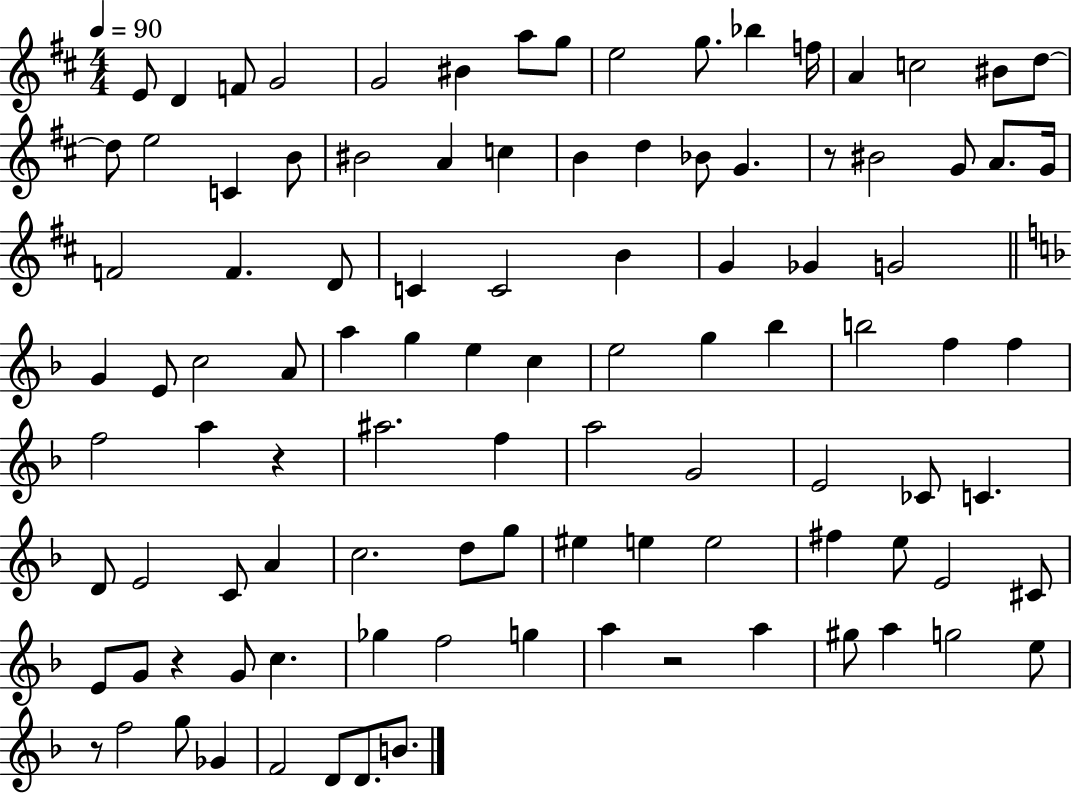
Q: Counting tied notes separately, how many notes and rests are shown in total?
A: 102